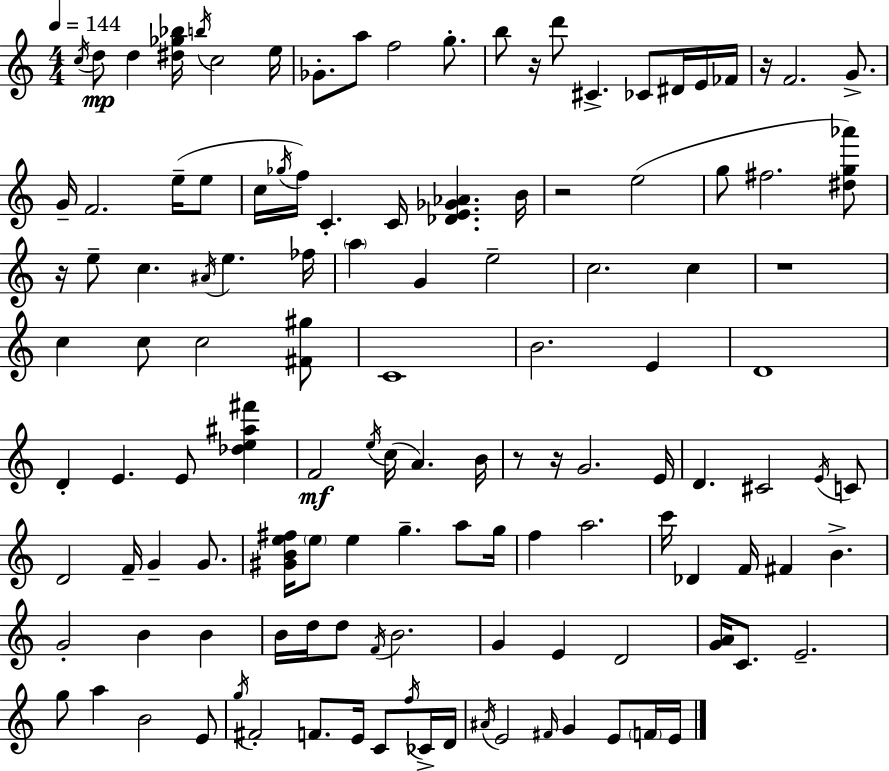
{
  \clef treble
  \numericTimeSignature
  \time 4/4
  \key a \minor
  \tempo 4 = 144
  \acciaccatura { c''16 }\mp d''8 d''4 <dis'' ges'' bes''>16 \acciaccatura { b''16 } c''2 e''16 | ges'8.-. a''8 f''2 g''8.-. | b''8 r16 d'''8 cis'4.-> ces'8 dis'16 e'16 fes'16 | r16 f'2. g'8.-> | \break g'16-- f'2. e''16--( e''8 | c''16 \acciaccatura { ges''16 } f''16) c'4.-. c'16 <des' e' ges' aes'>4. b'16 | r2 e''2( | g''8 fis''2. <dis'' g'' aes'''>8) | \break r16 e''8-- c''4. \acciaccatura { ais'16 } e''4. fes''16 | \parenthesize a''4 g'4 e''2-- | c''2. c''4 | r1 | \break c''4 c''8 c''2 <fis' gis''>8 | c'1 | b'2. e'4 | d'1 | \break d'4-. e'4. e'8 <des'' e'' ais'' fis'''>4 | f'2\mf \acciaccatura { e''16 }( c''16 a'4.) b'16 | r8 r16 g'2. e'16 | d'4. cis'2 \acciaccatura { e'16 } c'8 | \break d'2 f'16-- g'4-- g'8. | <gis' b' e'' fis''>16 \parenthesize e''8 e''4 g''4.-- a''8 g''16 | f''4 a''2. | c'''16 des'4 f'16 fis'4 b'4.-> | \break g'2-. b'4 b'4 | b'16 d''16 d''8 \acciaccatura { f'16 } b'2. | g'4 e'4 d'2 | <g' a'>16 c'8. e'2.-- | \break g''8 a''4 b'2 e'8 | \acciaccatura { g''16 } fis'2-. f'8. e'16 c'8 \acciaccatura { f''16 } ces'16-> d'16 | \acciaccatura { ais'16 } e'2 \grace { fis'16 } g'4 e'8 \parenthesize f'16 e'16 | \bar "|."
}